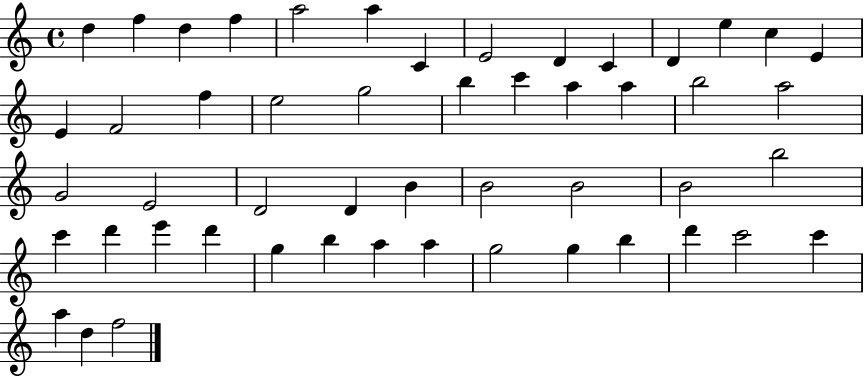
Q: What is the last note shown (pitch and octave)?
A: F5